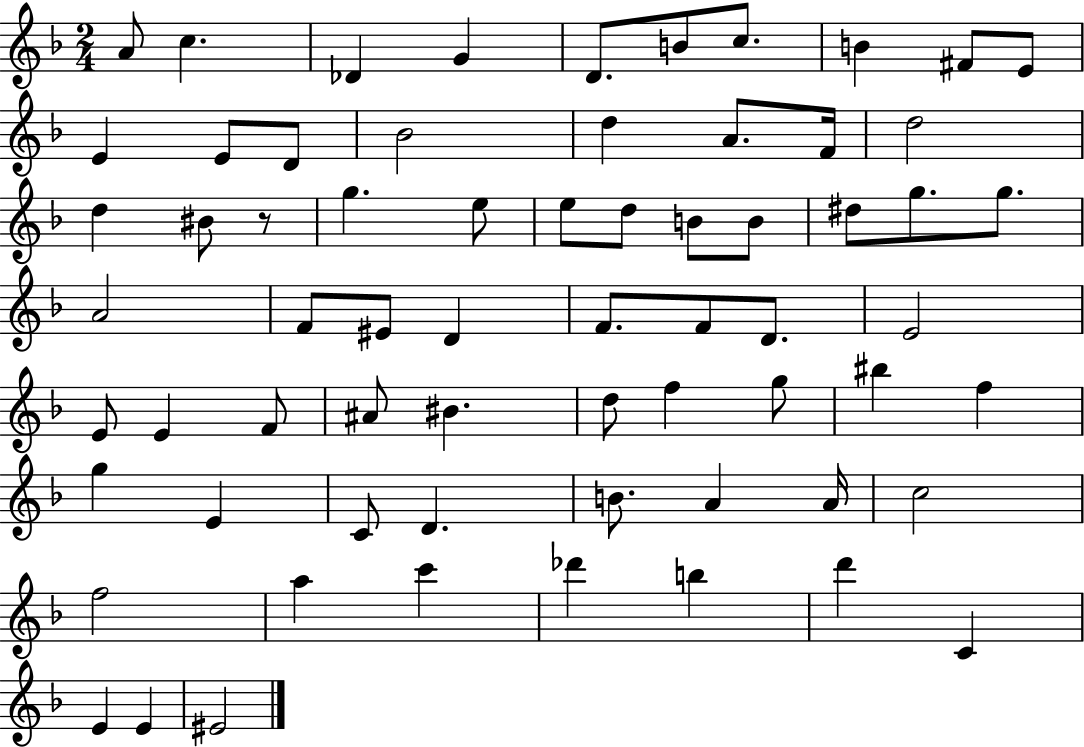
{
  \clef treble
  \numericTimeSignature
  \time 2/4
  \key f \major
  a'8 c''4. | des'4 g'4 | d'8. b'8 c''8. | b'4 fis'8 e'8 | \break e'4 e'8 d'8 | bes'2 | d''4 a'8. f'16 | d''2 | \break d''4 bis'8 r8 | g''4. e''8 | e''8 d''8 b'8 b'8 | dis''8 g''8. g''8. | \break a'2 | f'8 eis'8 d'4 | f'8. f'8 d'8. | e'2 | \break e'8 e'4 f'8 | ais'8 bis'4. | d''8 f''4 g''8 | bis''4 f''4 | \break g''4 e'4 | c'8 d'4. | b'8. a'4 a'16 | c''2 | \break f''2 | a''4 c'''4 | des'''4 b''4 | d'''4 c'4 | \break e'4 e'4 | eis'2 | \bar "|."
}